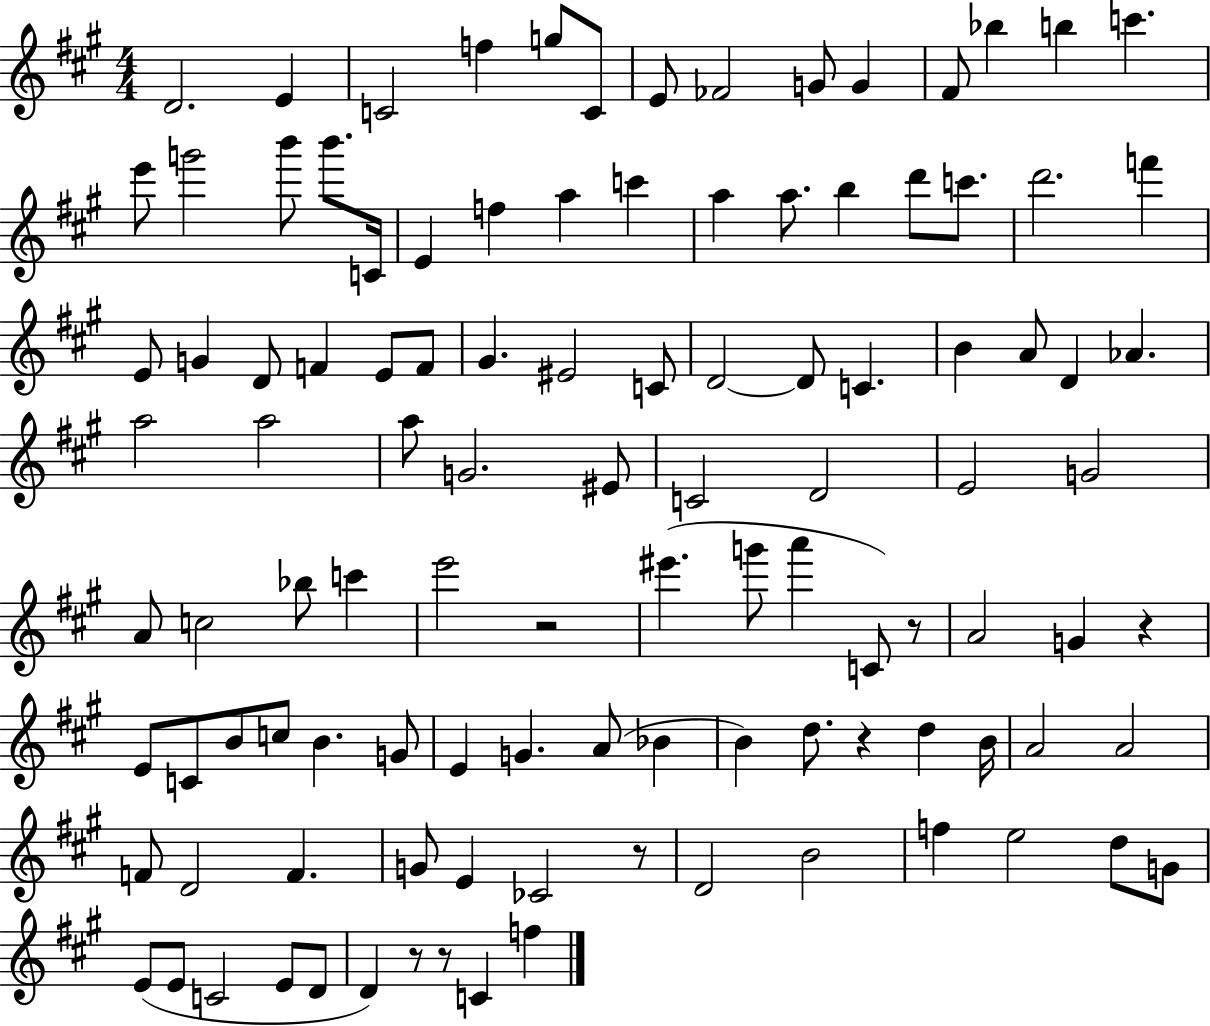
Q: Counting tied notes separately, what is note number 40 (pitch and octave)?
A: D4